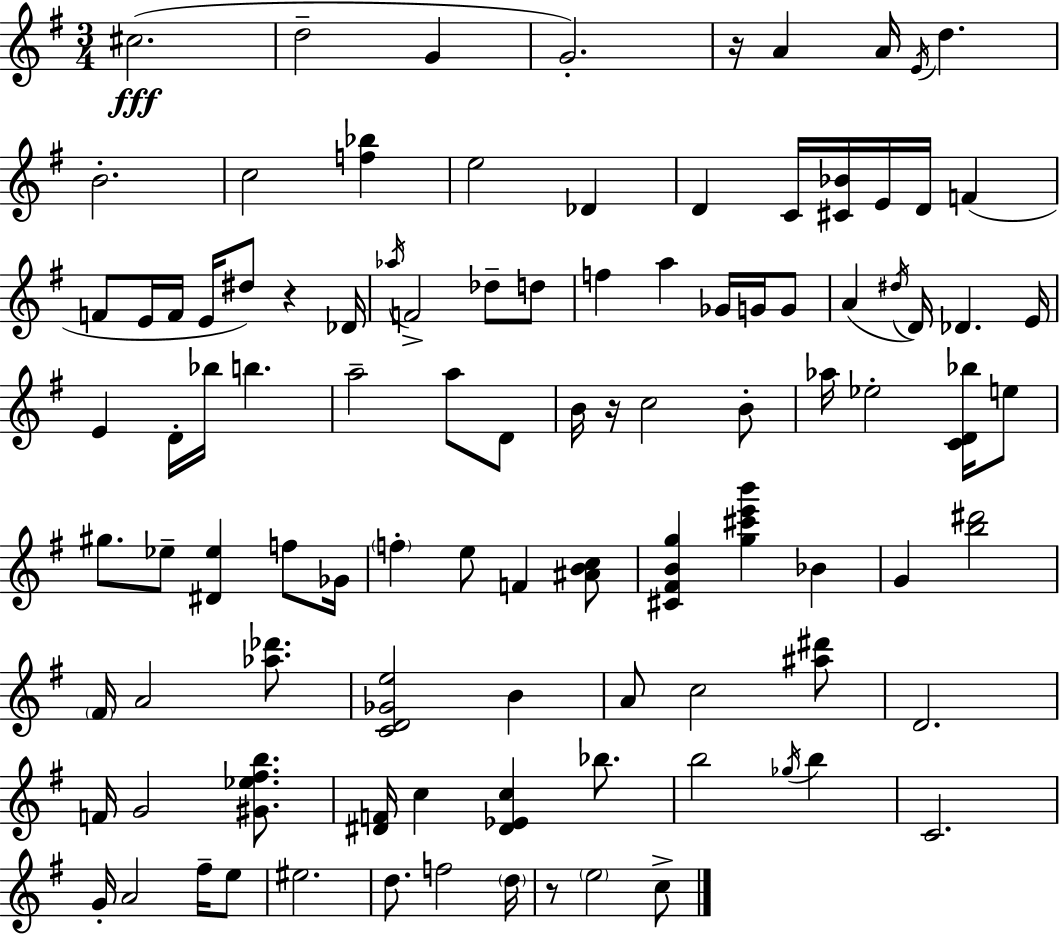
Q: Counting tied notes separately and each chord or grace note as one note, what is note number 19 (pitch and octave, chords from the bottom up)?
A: F4